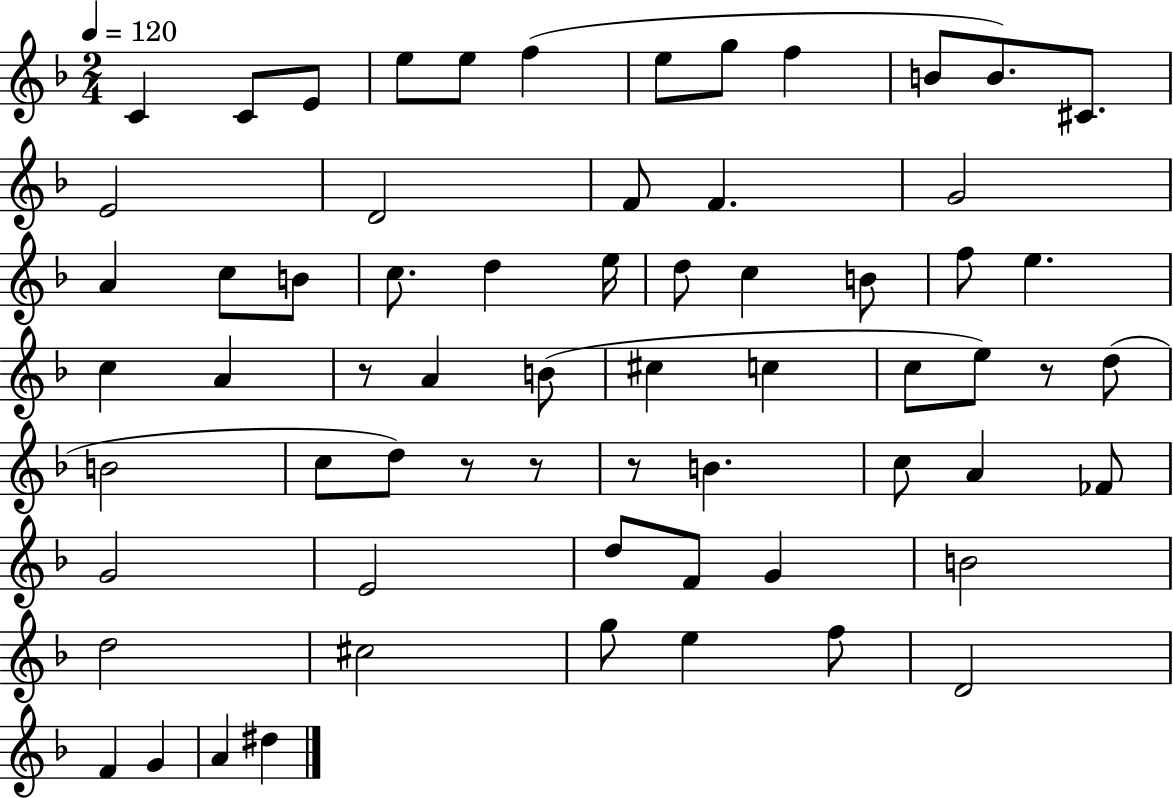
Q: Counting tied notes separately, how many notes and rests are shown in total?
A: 65